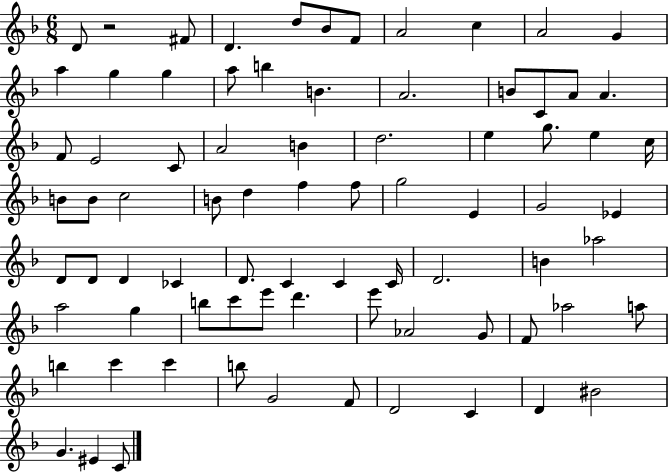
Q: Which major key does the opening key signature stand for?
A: F major